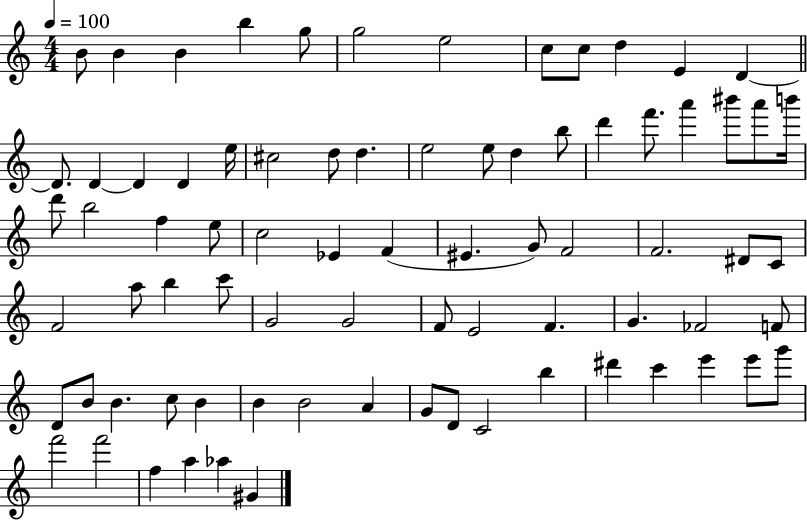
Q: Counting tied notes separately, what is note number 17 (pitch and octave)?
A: E5